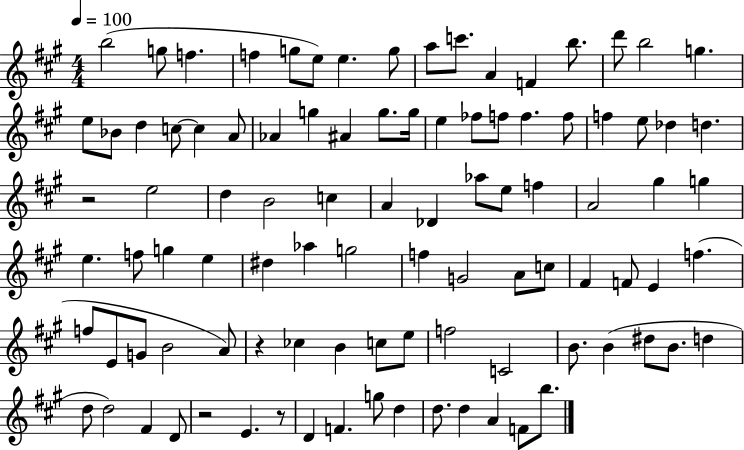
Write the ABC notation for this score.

X:1
T:
M:4/4
L:1/8
Q:1/4=100
K:A
(b4 =g =f3 | =f2 =g e) e3 =g | a =c'3/2 A2 =F2 b3/2 | d' b4 =g3 |
e _B d2 =c- =c2 A | _A2 =g2 ^A2 =g3/2 =g/2 | e2 _f =f =f3 =f | =f2 e _d2 =d3 |
z4 e4 | d2 B4 =c2 | A2 _D2 _a e =f2 | A4 g2 =g2 |
e3 =f =g2 e2 | ^d2 _a2 =g4 | =f2 =G4 A =c | F2 =F E2 (=f3 |
=f E =G B4 A) | z2 _c2 B2 =c e | =f4 =C4 | B3/2 (B2 ^d B3/2 =d2 |
d d4) F2 D | z4 E3 z | D2 =F3 =g d2 | d3/2 d2 A2 =F b3/2 |]